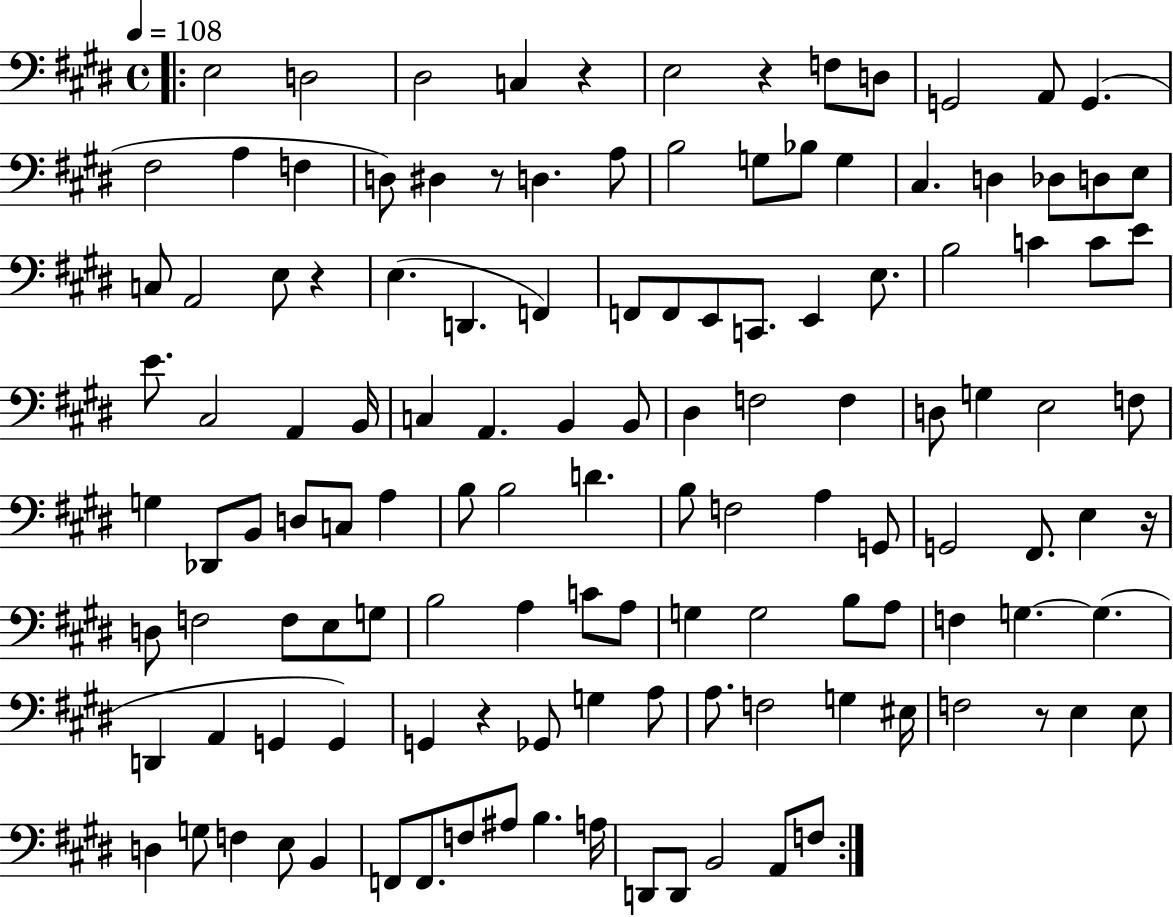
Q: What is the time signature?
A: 4/4